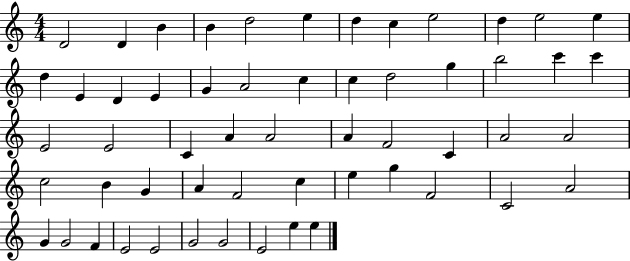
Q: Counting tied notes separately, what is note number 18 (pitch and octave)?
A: A4